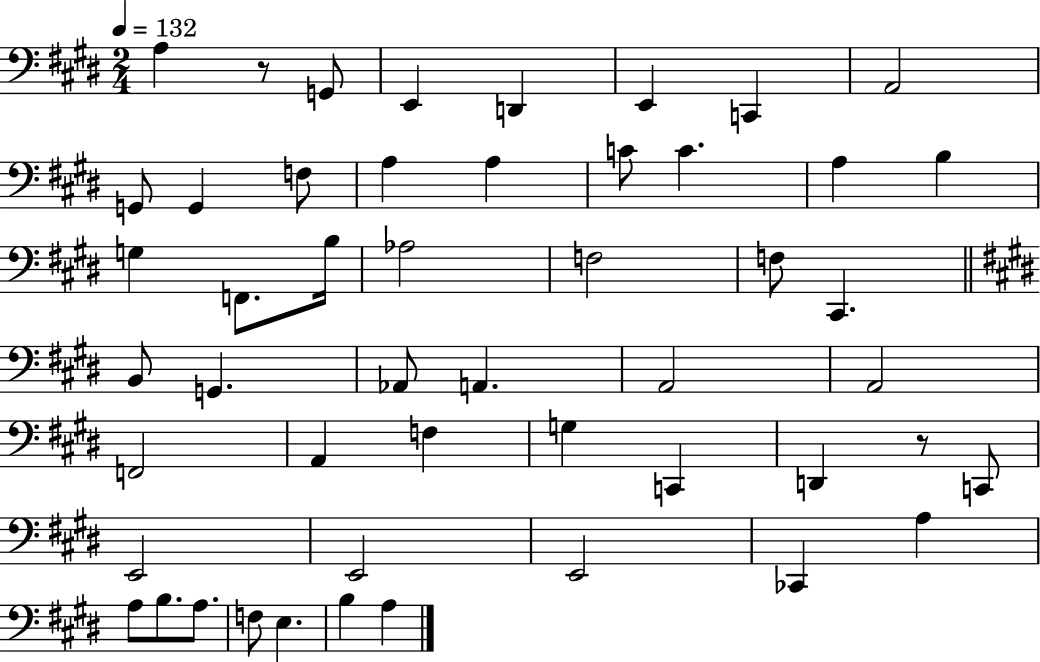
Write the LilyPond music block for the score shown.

{
  \clef bass
  \numericTimeSignature
  \time 2/4
  \key e \major
  \tempo 4 = 132
  a4 r8 g,8 | e,4 d,4 | e,4 c,4 | a,2 | \break g,8 g,4 f8 | a4 a4 | c'8 c'4. | a4 b4 | \break g4 f,8. b16 | aes2 | f2 | f8 cis,4. | \break \bar "||" \break \key e \major b,8 g,4. | aes,8 a,4. | a,2 | a,2 | \break f,2 | a,4 f4 | g4 c,4 | d,4 r8 c,8 | \break e,2 | e,2 | e,2 | ces,4 a4 | \break a8 b8. a8. | f8 e4. | b4 a4 | \bar "|."
}